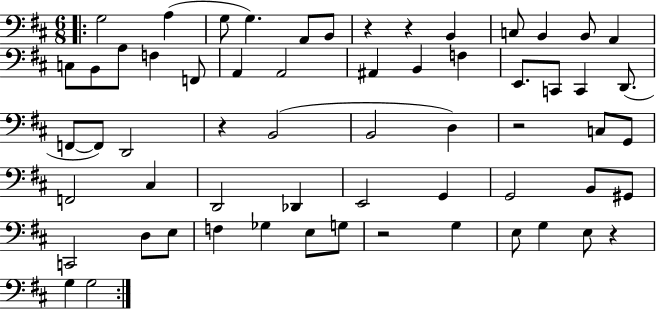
{
  \clef bass
  \numericTimeSignature
  \time 6/8
  \key d \major
  \repeat volta 2 { \bar ".|:" g2 a4( | g8 g4.) a,8 b,8 | r4 r4 b,4 | c8 b,4 b,8 a,4 | \break c8 b,8 a8 f4 f,8 | a,4 a,2 | ais,4 b,4 f4 | e,8. c,8 c,4 d,8.( | \break f,8~ f,8) d,2 | r4 b,2( | b,2 d4) | r2 c8 g,8 | \break f,2 cis4 | d,2 des,4 | e,2 g,4 | g,2 b,8 gis,8 | \break c,2 d8 e8 | f4 ges4 e8 g8 | r2 g4 | e8 g4 e8 r4 | \break g4 g2 | }
}